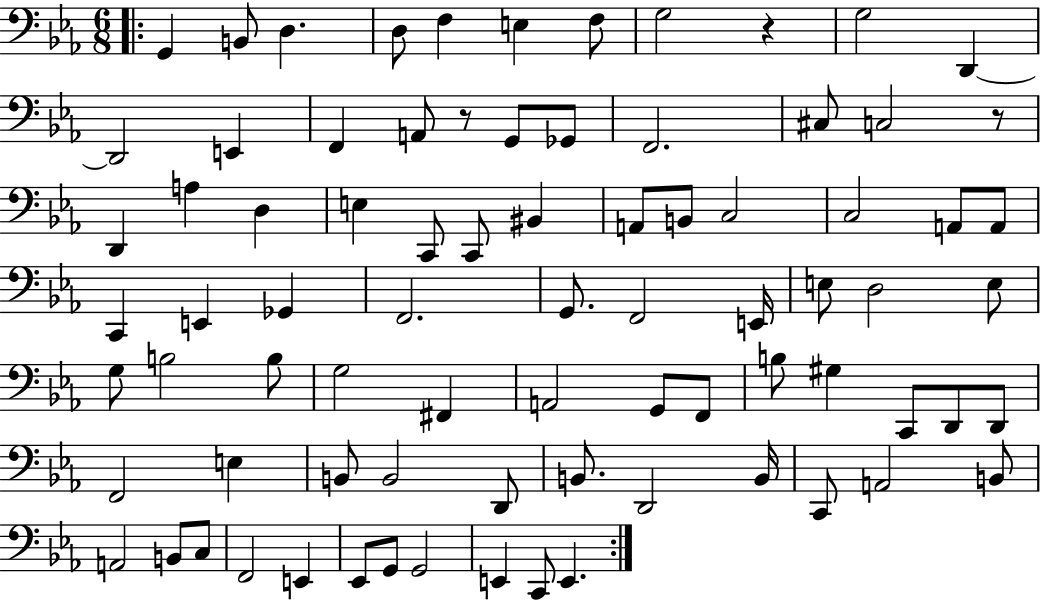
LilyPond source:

{
  \clef bass
  \numericTimeSignature
  \time 6/8
  \key ees \major
  \repeat volta 2 { \bar ".|:" g,4 b,8 d4. | d8 f4 e4 f8 | g2 r4 | g2 d,4~ | \break d,2 e,4 | f,4 a,8 r8 g,8 ges,8 | f,2. | cis8 c2 r8 | \break d,4 a4 d4 | e4 c,8 c,8 bis,4 | a,8 b,8 c2 | c2 a,8 a,8 | \break c,4 e,4 ges,4 | f,2. | g,8. f,2 e,16 | e8 d2 e8 | \break g8 b2 b8 | g2 fis,4 | a,2 g,8 f,8 | b8 gis4 c,8 d,8 d,8 | \break f,2 e4 | b,8 b,2 d,8 | b,8. d,2 b,16 | c,8 a,2 b,8 | \break a,2 b,8 c8 | f,2 e,4 | ees,8 g,8 g,2 | e,4 c,8 e,4. | \break }
}